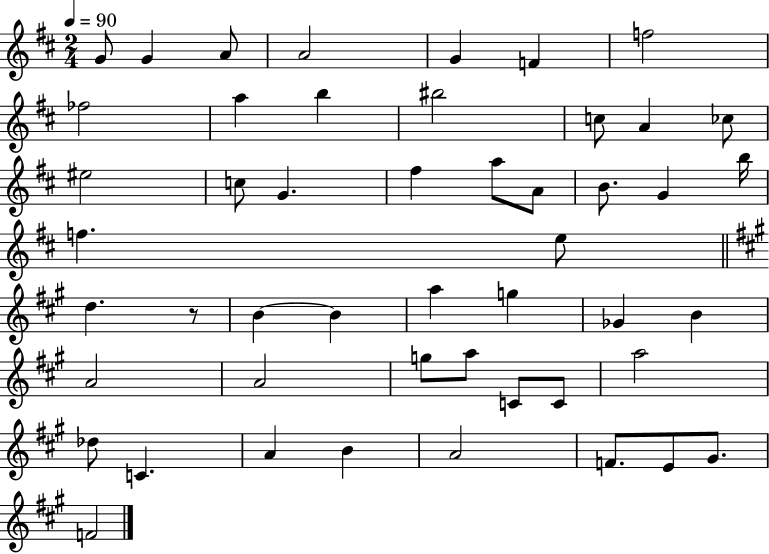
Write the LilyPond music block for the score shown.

{
  \clef treble
  \numericTimeSignature
  \time 2/4
  \key d \major
  \tempo 4 = 90
  g'8 g'4 a'8 | a'2 | g'4 f'4 | f''2 | \break fes''2 | a''4 b''4 | bis''2 | c''8 a'4 ces''8 | \break eis''2 | c''8 g'4. | fis''4 a''8 a'8 | b'8. g'4 b''16 | \break f''4. e''8 | \bar "||" \break \key a \major d''4. r8 | b'4~ b'4 | a''4 g''4 | ges'4 b'4 | \break a'2 | a'2 | g''8 a''8 c'8 c'8 | a''2 | \break des''8 c'4. | a'4 b'4 | a'2 | f'8. e'8 gis'8. | \break f'2 | \bar "|."
}